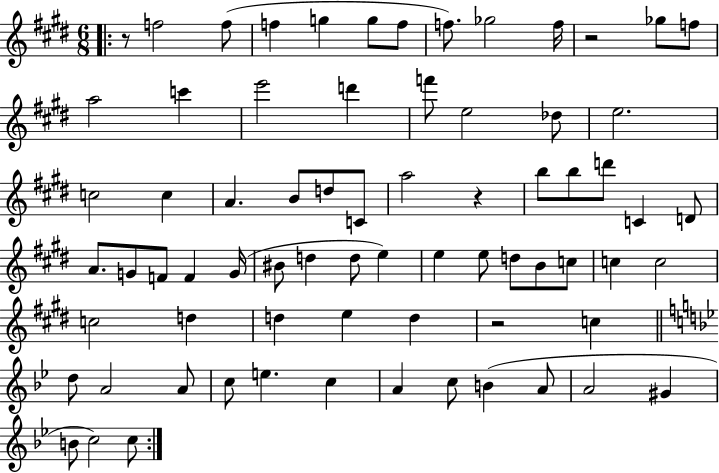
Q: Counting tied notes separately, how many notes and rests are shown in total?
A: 72